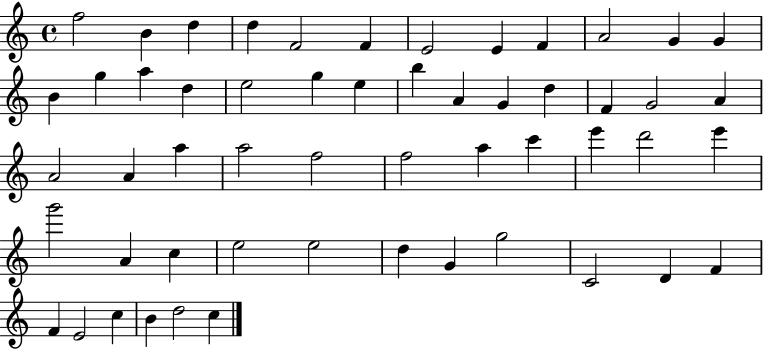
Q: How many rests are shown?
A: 0